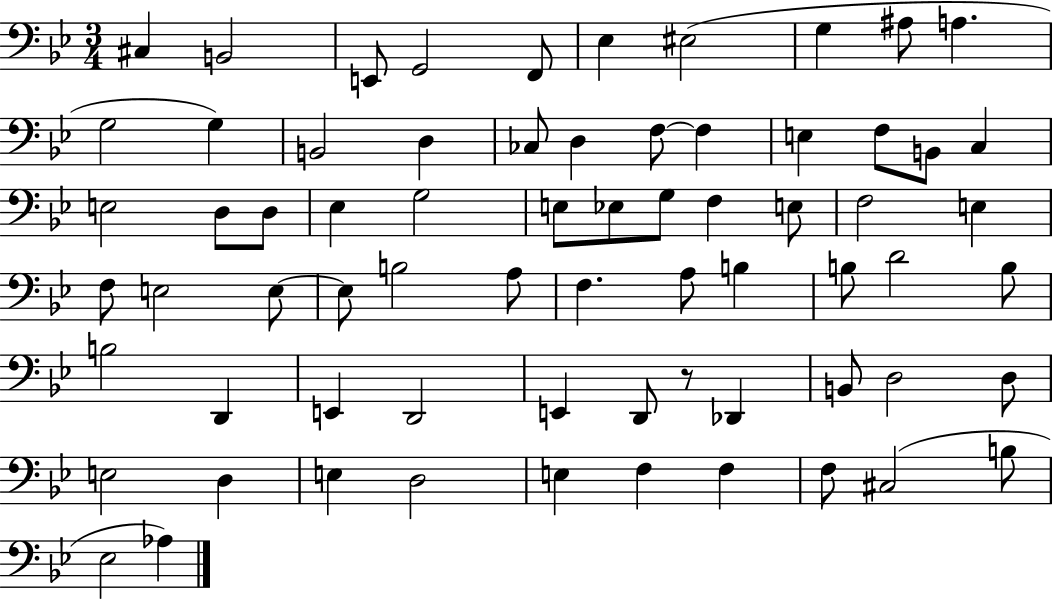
X:1
T:
M:3/4
L:1/8
K:Bb clef=bass
^C,2 =B,,4 | =E,, G,,4 F,, | E,2 (^E,4 | G,2 ^A, =A,3 |
G,4 G,2) | =B,,4 D,2 | _C, D,2 F,- F,2 | =E,2 F, =B,, C,2 |
=E,4 D, D, | E,2 G,4 | =E, _E, G, F,2 =E, | F,4 =E,2 |
F, =E,4 =E,- | =E, =B,4 A, | F,3 A, =B,2 | =B, D4 =B, |
=B,4 D,,2 | =E,,2 D,,4 | =E,,2 D,, z _D,,2 | =B,, D,4 D, |
=E,4 D,2 | =E,2 D,4 | =E,2 F,2 F,2 | F, (^C,4 =B, |
E,4 _A,2) |]